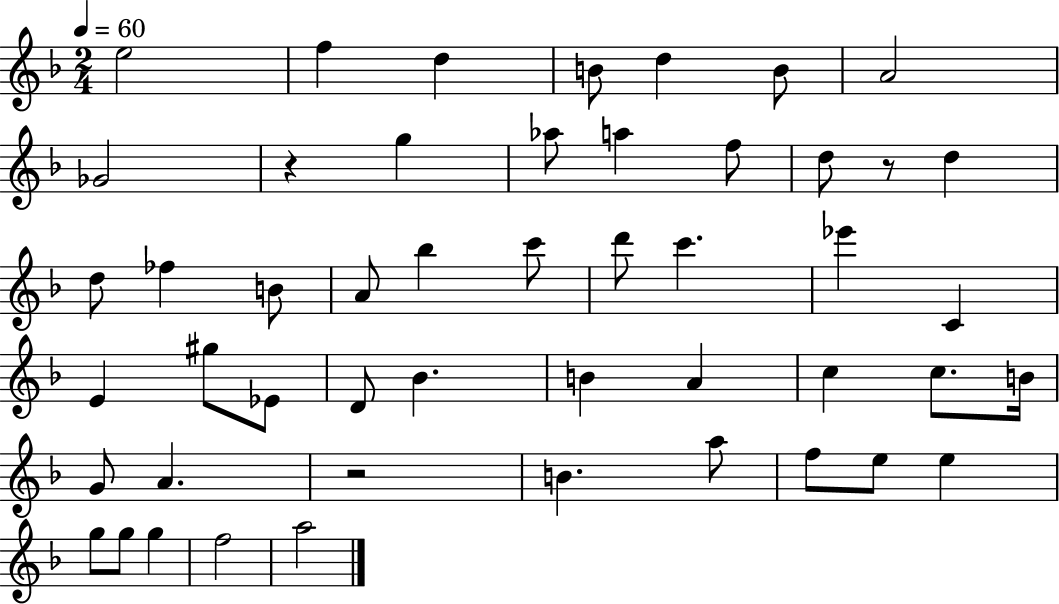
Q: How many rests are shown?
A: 3